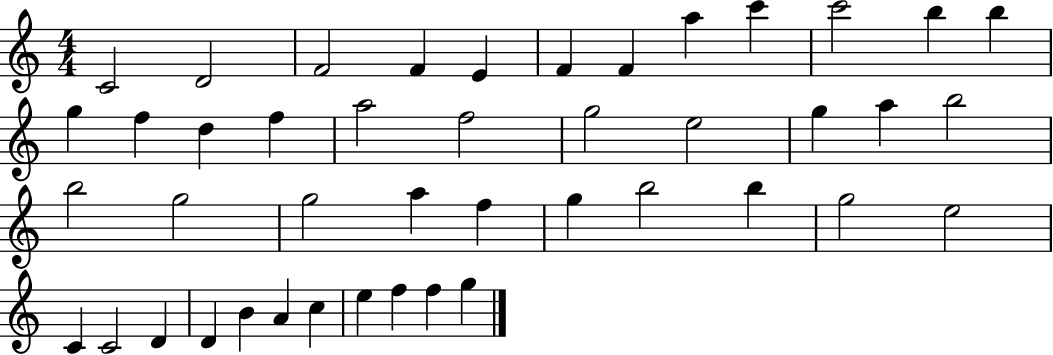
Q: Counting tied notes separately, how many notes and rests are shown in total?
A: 44